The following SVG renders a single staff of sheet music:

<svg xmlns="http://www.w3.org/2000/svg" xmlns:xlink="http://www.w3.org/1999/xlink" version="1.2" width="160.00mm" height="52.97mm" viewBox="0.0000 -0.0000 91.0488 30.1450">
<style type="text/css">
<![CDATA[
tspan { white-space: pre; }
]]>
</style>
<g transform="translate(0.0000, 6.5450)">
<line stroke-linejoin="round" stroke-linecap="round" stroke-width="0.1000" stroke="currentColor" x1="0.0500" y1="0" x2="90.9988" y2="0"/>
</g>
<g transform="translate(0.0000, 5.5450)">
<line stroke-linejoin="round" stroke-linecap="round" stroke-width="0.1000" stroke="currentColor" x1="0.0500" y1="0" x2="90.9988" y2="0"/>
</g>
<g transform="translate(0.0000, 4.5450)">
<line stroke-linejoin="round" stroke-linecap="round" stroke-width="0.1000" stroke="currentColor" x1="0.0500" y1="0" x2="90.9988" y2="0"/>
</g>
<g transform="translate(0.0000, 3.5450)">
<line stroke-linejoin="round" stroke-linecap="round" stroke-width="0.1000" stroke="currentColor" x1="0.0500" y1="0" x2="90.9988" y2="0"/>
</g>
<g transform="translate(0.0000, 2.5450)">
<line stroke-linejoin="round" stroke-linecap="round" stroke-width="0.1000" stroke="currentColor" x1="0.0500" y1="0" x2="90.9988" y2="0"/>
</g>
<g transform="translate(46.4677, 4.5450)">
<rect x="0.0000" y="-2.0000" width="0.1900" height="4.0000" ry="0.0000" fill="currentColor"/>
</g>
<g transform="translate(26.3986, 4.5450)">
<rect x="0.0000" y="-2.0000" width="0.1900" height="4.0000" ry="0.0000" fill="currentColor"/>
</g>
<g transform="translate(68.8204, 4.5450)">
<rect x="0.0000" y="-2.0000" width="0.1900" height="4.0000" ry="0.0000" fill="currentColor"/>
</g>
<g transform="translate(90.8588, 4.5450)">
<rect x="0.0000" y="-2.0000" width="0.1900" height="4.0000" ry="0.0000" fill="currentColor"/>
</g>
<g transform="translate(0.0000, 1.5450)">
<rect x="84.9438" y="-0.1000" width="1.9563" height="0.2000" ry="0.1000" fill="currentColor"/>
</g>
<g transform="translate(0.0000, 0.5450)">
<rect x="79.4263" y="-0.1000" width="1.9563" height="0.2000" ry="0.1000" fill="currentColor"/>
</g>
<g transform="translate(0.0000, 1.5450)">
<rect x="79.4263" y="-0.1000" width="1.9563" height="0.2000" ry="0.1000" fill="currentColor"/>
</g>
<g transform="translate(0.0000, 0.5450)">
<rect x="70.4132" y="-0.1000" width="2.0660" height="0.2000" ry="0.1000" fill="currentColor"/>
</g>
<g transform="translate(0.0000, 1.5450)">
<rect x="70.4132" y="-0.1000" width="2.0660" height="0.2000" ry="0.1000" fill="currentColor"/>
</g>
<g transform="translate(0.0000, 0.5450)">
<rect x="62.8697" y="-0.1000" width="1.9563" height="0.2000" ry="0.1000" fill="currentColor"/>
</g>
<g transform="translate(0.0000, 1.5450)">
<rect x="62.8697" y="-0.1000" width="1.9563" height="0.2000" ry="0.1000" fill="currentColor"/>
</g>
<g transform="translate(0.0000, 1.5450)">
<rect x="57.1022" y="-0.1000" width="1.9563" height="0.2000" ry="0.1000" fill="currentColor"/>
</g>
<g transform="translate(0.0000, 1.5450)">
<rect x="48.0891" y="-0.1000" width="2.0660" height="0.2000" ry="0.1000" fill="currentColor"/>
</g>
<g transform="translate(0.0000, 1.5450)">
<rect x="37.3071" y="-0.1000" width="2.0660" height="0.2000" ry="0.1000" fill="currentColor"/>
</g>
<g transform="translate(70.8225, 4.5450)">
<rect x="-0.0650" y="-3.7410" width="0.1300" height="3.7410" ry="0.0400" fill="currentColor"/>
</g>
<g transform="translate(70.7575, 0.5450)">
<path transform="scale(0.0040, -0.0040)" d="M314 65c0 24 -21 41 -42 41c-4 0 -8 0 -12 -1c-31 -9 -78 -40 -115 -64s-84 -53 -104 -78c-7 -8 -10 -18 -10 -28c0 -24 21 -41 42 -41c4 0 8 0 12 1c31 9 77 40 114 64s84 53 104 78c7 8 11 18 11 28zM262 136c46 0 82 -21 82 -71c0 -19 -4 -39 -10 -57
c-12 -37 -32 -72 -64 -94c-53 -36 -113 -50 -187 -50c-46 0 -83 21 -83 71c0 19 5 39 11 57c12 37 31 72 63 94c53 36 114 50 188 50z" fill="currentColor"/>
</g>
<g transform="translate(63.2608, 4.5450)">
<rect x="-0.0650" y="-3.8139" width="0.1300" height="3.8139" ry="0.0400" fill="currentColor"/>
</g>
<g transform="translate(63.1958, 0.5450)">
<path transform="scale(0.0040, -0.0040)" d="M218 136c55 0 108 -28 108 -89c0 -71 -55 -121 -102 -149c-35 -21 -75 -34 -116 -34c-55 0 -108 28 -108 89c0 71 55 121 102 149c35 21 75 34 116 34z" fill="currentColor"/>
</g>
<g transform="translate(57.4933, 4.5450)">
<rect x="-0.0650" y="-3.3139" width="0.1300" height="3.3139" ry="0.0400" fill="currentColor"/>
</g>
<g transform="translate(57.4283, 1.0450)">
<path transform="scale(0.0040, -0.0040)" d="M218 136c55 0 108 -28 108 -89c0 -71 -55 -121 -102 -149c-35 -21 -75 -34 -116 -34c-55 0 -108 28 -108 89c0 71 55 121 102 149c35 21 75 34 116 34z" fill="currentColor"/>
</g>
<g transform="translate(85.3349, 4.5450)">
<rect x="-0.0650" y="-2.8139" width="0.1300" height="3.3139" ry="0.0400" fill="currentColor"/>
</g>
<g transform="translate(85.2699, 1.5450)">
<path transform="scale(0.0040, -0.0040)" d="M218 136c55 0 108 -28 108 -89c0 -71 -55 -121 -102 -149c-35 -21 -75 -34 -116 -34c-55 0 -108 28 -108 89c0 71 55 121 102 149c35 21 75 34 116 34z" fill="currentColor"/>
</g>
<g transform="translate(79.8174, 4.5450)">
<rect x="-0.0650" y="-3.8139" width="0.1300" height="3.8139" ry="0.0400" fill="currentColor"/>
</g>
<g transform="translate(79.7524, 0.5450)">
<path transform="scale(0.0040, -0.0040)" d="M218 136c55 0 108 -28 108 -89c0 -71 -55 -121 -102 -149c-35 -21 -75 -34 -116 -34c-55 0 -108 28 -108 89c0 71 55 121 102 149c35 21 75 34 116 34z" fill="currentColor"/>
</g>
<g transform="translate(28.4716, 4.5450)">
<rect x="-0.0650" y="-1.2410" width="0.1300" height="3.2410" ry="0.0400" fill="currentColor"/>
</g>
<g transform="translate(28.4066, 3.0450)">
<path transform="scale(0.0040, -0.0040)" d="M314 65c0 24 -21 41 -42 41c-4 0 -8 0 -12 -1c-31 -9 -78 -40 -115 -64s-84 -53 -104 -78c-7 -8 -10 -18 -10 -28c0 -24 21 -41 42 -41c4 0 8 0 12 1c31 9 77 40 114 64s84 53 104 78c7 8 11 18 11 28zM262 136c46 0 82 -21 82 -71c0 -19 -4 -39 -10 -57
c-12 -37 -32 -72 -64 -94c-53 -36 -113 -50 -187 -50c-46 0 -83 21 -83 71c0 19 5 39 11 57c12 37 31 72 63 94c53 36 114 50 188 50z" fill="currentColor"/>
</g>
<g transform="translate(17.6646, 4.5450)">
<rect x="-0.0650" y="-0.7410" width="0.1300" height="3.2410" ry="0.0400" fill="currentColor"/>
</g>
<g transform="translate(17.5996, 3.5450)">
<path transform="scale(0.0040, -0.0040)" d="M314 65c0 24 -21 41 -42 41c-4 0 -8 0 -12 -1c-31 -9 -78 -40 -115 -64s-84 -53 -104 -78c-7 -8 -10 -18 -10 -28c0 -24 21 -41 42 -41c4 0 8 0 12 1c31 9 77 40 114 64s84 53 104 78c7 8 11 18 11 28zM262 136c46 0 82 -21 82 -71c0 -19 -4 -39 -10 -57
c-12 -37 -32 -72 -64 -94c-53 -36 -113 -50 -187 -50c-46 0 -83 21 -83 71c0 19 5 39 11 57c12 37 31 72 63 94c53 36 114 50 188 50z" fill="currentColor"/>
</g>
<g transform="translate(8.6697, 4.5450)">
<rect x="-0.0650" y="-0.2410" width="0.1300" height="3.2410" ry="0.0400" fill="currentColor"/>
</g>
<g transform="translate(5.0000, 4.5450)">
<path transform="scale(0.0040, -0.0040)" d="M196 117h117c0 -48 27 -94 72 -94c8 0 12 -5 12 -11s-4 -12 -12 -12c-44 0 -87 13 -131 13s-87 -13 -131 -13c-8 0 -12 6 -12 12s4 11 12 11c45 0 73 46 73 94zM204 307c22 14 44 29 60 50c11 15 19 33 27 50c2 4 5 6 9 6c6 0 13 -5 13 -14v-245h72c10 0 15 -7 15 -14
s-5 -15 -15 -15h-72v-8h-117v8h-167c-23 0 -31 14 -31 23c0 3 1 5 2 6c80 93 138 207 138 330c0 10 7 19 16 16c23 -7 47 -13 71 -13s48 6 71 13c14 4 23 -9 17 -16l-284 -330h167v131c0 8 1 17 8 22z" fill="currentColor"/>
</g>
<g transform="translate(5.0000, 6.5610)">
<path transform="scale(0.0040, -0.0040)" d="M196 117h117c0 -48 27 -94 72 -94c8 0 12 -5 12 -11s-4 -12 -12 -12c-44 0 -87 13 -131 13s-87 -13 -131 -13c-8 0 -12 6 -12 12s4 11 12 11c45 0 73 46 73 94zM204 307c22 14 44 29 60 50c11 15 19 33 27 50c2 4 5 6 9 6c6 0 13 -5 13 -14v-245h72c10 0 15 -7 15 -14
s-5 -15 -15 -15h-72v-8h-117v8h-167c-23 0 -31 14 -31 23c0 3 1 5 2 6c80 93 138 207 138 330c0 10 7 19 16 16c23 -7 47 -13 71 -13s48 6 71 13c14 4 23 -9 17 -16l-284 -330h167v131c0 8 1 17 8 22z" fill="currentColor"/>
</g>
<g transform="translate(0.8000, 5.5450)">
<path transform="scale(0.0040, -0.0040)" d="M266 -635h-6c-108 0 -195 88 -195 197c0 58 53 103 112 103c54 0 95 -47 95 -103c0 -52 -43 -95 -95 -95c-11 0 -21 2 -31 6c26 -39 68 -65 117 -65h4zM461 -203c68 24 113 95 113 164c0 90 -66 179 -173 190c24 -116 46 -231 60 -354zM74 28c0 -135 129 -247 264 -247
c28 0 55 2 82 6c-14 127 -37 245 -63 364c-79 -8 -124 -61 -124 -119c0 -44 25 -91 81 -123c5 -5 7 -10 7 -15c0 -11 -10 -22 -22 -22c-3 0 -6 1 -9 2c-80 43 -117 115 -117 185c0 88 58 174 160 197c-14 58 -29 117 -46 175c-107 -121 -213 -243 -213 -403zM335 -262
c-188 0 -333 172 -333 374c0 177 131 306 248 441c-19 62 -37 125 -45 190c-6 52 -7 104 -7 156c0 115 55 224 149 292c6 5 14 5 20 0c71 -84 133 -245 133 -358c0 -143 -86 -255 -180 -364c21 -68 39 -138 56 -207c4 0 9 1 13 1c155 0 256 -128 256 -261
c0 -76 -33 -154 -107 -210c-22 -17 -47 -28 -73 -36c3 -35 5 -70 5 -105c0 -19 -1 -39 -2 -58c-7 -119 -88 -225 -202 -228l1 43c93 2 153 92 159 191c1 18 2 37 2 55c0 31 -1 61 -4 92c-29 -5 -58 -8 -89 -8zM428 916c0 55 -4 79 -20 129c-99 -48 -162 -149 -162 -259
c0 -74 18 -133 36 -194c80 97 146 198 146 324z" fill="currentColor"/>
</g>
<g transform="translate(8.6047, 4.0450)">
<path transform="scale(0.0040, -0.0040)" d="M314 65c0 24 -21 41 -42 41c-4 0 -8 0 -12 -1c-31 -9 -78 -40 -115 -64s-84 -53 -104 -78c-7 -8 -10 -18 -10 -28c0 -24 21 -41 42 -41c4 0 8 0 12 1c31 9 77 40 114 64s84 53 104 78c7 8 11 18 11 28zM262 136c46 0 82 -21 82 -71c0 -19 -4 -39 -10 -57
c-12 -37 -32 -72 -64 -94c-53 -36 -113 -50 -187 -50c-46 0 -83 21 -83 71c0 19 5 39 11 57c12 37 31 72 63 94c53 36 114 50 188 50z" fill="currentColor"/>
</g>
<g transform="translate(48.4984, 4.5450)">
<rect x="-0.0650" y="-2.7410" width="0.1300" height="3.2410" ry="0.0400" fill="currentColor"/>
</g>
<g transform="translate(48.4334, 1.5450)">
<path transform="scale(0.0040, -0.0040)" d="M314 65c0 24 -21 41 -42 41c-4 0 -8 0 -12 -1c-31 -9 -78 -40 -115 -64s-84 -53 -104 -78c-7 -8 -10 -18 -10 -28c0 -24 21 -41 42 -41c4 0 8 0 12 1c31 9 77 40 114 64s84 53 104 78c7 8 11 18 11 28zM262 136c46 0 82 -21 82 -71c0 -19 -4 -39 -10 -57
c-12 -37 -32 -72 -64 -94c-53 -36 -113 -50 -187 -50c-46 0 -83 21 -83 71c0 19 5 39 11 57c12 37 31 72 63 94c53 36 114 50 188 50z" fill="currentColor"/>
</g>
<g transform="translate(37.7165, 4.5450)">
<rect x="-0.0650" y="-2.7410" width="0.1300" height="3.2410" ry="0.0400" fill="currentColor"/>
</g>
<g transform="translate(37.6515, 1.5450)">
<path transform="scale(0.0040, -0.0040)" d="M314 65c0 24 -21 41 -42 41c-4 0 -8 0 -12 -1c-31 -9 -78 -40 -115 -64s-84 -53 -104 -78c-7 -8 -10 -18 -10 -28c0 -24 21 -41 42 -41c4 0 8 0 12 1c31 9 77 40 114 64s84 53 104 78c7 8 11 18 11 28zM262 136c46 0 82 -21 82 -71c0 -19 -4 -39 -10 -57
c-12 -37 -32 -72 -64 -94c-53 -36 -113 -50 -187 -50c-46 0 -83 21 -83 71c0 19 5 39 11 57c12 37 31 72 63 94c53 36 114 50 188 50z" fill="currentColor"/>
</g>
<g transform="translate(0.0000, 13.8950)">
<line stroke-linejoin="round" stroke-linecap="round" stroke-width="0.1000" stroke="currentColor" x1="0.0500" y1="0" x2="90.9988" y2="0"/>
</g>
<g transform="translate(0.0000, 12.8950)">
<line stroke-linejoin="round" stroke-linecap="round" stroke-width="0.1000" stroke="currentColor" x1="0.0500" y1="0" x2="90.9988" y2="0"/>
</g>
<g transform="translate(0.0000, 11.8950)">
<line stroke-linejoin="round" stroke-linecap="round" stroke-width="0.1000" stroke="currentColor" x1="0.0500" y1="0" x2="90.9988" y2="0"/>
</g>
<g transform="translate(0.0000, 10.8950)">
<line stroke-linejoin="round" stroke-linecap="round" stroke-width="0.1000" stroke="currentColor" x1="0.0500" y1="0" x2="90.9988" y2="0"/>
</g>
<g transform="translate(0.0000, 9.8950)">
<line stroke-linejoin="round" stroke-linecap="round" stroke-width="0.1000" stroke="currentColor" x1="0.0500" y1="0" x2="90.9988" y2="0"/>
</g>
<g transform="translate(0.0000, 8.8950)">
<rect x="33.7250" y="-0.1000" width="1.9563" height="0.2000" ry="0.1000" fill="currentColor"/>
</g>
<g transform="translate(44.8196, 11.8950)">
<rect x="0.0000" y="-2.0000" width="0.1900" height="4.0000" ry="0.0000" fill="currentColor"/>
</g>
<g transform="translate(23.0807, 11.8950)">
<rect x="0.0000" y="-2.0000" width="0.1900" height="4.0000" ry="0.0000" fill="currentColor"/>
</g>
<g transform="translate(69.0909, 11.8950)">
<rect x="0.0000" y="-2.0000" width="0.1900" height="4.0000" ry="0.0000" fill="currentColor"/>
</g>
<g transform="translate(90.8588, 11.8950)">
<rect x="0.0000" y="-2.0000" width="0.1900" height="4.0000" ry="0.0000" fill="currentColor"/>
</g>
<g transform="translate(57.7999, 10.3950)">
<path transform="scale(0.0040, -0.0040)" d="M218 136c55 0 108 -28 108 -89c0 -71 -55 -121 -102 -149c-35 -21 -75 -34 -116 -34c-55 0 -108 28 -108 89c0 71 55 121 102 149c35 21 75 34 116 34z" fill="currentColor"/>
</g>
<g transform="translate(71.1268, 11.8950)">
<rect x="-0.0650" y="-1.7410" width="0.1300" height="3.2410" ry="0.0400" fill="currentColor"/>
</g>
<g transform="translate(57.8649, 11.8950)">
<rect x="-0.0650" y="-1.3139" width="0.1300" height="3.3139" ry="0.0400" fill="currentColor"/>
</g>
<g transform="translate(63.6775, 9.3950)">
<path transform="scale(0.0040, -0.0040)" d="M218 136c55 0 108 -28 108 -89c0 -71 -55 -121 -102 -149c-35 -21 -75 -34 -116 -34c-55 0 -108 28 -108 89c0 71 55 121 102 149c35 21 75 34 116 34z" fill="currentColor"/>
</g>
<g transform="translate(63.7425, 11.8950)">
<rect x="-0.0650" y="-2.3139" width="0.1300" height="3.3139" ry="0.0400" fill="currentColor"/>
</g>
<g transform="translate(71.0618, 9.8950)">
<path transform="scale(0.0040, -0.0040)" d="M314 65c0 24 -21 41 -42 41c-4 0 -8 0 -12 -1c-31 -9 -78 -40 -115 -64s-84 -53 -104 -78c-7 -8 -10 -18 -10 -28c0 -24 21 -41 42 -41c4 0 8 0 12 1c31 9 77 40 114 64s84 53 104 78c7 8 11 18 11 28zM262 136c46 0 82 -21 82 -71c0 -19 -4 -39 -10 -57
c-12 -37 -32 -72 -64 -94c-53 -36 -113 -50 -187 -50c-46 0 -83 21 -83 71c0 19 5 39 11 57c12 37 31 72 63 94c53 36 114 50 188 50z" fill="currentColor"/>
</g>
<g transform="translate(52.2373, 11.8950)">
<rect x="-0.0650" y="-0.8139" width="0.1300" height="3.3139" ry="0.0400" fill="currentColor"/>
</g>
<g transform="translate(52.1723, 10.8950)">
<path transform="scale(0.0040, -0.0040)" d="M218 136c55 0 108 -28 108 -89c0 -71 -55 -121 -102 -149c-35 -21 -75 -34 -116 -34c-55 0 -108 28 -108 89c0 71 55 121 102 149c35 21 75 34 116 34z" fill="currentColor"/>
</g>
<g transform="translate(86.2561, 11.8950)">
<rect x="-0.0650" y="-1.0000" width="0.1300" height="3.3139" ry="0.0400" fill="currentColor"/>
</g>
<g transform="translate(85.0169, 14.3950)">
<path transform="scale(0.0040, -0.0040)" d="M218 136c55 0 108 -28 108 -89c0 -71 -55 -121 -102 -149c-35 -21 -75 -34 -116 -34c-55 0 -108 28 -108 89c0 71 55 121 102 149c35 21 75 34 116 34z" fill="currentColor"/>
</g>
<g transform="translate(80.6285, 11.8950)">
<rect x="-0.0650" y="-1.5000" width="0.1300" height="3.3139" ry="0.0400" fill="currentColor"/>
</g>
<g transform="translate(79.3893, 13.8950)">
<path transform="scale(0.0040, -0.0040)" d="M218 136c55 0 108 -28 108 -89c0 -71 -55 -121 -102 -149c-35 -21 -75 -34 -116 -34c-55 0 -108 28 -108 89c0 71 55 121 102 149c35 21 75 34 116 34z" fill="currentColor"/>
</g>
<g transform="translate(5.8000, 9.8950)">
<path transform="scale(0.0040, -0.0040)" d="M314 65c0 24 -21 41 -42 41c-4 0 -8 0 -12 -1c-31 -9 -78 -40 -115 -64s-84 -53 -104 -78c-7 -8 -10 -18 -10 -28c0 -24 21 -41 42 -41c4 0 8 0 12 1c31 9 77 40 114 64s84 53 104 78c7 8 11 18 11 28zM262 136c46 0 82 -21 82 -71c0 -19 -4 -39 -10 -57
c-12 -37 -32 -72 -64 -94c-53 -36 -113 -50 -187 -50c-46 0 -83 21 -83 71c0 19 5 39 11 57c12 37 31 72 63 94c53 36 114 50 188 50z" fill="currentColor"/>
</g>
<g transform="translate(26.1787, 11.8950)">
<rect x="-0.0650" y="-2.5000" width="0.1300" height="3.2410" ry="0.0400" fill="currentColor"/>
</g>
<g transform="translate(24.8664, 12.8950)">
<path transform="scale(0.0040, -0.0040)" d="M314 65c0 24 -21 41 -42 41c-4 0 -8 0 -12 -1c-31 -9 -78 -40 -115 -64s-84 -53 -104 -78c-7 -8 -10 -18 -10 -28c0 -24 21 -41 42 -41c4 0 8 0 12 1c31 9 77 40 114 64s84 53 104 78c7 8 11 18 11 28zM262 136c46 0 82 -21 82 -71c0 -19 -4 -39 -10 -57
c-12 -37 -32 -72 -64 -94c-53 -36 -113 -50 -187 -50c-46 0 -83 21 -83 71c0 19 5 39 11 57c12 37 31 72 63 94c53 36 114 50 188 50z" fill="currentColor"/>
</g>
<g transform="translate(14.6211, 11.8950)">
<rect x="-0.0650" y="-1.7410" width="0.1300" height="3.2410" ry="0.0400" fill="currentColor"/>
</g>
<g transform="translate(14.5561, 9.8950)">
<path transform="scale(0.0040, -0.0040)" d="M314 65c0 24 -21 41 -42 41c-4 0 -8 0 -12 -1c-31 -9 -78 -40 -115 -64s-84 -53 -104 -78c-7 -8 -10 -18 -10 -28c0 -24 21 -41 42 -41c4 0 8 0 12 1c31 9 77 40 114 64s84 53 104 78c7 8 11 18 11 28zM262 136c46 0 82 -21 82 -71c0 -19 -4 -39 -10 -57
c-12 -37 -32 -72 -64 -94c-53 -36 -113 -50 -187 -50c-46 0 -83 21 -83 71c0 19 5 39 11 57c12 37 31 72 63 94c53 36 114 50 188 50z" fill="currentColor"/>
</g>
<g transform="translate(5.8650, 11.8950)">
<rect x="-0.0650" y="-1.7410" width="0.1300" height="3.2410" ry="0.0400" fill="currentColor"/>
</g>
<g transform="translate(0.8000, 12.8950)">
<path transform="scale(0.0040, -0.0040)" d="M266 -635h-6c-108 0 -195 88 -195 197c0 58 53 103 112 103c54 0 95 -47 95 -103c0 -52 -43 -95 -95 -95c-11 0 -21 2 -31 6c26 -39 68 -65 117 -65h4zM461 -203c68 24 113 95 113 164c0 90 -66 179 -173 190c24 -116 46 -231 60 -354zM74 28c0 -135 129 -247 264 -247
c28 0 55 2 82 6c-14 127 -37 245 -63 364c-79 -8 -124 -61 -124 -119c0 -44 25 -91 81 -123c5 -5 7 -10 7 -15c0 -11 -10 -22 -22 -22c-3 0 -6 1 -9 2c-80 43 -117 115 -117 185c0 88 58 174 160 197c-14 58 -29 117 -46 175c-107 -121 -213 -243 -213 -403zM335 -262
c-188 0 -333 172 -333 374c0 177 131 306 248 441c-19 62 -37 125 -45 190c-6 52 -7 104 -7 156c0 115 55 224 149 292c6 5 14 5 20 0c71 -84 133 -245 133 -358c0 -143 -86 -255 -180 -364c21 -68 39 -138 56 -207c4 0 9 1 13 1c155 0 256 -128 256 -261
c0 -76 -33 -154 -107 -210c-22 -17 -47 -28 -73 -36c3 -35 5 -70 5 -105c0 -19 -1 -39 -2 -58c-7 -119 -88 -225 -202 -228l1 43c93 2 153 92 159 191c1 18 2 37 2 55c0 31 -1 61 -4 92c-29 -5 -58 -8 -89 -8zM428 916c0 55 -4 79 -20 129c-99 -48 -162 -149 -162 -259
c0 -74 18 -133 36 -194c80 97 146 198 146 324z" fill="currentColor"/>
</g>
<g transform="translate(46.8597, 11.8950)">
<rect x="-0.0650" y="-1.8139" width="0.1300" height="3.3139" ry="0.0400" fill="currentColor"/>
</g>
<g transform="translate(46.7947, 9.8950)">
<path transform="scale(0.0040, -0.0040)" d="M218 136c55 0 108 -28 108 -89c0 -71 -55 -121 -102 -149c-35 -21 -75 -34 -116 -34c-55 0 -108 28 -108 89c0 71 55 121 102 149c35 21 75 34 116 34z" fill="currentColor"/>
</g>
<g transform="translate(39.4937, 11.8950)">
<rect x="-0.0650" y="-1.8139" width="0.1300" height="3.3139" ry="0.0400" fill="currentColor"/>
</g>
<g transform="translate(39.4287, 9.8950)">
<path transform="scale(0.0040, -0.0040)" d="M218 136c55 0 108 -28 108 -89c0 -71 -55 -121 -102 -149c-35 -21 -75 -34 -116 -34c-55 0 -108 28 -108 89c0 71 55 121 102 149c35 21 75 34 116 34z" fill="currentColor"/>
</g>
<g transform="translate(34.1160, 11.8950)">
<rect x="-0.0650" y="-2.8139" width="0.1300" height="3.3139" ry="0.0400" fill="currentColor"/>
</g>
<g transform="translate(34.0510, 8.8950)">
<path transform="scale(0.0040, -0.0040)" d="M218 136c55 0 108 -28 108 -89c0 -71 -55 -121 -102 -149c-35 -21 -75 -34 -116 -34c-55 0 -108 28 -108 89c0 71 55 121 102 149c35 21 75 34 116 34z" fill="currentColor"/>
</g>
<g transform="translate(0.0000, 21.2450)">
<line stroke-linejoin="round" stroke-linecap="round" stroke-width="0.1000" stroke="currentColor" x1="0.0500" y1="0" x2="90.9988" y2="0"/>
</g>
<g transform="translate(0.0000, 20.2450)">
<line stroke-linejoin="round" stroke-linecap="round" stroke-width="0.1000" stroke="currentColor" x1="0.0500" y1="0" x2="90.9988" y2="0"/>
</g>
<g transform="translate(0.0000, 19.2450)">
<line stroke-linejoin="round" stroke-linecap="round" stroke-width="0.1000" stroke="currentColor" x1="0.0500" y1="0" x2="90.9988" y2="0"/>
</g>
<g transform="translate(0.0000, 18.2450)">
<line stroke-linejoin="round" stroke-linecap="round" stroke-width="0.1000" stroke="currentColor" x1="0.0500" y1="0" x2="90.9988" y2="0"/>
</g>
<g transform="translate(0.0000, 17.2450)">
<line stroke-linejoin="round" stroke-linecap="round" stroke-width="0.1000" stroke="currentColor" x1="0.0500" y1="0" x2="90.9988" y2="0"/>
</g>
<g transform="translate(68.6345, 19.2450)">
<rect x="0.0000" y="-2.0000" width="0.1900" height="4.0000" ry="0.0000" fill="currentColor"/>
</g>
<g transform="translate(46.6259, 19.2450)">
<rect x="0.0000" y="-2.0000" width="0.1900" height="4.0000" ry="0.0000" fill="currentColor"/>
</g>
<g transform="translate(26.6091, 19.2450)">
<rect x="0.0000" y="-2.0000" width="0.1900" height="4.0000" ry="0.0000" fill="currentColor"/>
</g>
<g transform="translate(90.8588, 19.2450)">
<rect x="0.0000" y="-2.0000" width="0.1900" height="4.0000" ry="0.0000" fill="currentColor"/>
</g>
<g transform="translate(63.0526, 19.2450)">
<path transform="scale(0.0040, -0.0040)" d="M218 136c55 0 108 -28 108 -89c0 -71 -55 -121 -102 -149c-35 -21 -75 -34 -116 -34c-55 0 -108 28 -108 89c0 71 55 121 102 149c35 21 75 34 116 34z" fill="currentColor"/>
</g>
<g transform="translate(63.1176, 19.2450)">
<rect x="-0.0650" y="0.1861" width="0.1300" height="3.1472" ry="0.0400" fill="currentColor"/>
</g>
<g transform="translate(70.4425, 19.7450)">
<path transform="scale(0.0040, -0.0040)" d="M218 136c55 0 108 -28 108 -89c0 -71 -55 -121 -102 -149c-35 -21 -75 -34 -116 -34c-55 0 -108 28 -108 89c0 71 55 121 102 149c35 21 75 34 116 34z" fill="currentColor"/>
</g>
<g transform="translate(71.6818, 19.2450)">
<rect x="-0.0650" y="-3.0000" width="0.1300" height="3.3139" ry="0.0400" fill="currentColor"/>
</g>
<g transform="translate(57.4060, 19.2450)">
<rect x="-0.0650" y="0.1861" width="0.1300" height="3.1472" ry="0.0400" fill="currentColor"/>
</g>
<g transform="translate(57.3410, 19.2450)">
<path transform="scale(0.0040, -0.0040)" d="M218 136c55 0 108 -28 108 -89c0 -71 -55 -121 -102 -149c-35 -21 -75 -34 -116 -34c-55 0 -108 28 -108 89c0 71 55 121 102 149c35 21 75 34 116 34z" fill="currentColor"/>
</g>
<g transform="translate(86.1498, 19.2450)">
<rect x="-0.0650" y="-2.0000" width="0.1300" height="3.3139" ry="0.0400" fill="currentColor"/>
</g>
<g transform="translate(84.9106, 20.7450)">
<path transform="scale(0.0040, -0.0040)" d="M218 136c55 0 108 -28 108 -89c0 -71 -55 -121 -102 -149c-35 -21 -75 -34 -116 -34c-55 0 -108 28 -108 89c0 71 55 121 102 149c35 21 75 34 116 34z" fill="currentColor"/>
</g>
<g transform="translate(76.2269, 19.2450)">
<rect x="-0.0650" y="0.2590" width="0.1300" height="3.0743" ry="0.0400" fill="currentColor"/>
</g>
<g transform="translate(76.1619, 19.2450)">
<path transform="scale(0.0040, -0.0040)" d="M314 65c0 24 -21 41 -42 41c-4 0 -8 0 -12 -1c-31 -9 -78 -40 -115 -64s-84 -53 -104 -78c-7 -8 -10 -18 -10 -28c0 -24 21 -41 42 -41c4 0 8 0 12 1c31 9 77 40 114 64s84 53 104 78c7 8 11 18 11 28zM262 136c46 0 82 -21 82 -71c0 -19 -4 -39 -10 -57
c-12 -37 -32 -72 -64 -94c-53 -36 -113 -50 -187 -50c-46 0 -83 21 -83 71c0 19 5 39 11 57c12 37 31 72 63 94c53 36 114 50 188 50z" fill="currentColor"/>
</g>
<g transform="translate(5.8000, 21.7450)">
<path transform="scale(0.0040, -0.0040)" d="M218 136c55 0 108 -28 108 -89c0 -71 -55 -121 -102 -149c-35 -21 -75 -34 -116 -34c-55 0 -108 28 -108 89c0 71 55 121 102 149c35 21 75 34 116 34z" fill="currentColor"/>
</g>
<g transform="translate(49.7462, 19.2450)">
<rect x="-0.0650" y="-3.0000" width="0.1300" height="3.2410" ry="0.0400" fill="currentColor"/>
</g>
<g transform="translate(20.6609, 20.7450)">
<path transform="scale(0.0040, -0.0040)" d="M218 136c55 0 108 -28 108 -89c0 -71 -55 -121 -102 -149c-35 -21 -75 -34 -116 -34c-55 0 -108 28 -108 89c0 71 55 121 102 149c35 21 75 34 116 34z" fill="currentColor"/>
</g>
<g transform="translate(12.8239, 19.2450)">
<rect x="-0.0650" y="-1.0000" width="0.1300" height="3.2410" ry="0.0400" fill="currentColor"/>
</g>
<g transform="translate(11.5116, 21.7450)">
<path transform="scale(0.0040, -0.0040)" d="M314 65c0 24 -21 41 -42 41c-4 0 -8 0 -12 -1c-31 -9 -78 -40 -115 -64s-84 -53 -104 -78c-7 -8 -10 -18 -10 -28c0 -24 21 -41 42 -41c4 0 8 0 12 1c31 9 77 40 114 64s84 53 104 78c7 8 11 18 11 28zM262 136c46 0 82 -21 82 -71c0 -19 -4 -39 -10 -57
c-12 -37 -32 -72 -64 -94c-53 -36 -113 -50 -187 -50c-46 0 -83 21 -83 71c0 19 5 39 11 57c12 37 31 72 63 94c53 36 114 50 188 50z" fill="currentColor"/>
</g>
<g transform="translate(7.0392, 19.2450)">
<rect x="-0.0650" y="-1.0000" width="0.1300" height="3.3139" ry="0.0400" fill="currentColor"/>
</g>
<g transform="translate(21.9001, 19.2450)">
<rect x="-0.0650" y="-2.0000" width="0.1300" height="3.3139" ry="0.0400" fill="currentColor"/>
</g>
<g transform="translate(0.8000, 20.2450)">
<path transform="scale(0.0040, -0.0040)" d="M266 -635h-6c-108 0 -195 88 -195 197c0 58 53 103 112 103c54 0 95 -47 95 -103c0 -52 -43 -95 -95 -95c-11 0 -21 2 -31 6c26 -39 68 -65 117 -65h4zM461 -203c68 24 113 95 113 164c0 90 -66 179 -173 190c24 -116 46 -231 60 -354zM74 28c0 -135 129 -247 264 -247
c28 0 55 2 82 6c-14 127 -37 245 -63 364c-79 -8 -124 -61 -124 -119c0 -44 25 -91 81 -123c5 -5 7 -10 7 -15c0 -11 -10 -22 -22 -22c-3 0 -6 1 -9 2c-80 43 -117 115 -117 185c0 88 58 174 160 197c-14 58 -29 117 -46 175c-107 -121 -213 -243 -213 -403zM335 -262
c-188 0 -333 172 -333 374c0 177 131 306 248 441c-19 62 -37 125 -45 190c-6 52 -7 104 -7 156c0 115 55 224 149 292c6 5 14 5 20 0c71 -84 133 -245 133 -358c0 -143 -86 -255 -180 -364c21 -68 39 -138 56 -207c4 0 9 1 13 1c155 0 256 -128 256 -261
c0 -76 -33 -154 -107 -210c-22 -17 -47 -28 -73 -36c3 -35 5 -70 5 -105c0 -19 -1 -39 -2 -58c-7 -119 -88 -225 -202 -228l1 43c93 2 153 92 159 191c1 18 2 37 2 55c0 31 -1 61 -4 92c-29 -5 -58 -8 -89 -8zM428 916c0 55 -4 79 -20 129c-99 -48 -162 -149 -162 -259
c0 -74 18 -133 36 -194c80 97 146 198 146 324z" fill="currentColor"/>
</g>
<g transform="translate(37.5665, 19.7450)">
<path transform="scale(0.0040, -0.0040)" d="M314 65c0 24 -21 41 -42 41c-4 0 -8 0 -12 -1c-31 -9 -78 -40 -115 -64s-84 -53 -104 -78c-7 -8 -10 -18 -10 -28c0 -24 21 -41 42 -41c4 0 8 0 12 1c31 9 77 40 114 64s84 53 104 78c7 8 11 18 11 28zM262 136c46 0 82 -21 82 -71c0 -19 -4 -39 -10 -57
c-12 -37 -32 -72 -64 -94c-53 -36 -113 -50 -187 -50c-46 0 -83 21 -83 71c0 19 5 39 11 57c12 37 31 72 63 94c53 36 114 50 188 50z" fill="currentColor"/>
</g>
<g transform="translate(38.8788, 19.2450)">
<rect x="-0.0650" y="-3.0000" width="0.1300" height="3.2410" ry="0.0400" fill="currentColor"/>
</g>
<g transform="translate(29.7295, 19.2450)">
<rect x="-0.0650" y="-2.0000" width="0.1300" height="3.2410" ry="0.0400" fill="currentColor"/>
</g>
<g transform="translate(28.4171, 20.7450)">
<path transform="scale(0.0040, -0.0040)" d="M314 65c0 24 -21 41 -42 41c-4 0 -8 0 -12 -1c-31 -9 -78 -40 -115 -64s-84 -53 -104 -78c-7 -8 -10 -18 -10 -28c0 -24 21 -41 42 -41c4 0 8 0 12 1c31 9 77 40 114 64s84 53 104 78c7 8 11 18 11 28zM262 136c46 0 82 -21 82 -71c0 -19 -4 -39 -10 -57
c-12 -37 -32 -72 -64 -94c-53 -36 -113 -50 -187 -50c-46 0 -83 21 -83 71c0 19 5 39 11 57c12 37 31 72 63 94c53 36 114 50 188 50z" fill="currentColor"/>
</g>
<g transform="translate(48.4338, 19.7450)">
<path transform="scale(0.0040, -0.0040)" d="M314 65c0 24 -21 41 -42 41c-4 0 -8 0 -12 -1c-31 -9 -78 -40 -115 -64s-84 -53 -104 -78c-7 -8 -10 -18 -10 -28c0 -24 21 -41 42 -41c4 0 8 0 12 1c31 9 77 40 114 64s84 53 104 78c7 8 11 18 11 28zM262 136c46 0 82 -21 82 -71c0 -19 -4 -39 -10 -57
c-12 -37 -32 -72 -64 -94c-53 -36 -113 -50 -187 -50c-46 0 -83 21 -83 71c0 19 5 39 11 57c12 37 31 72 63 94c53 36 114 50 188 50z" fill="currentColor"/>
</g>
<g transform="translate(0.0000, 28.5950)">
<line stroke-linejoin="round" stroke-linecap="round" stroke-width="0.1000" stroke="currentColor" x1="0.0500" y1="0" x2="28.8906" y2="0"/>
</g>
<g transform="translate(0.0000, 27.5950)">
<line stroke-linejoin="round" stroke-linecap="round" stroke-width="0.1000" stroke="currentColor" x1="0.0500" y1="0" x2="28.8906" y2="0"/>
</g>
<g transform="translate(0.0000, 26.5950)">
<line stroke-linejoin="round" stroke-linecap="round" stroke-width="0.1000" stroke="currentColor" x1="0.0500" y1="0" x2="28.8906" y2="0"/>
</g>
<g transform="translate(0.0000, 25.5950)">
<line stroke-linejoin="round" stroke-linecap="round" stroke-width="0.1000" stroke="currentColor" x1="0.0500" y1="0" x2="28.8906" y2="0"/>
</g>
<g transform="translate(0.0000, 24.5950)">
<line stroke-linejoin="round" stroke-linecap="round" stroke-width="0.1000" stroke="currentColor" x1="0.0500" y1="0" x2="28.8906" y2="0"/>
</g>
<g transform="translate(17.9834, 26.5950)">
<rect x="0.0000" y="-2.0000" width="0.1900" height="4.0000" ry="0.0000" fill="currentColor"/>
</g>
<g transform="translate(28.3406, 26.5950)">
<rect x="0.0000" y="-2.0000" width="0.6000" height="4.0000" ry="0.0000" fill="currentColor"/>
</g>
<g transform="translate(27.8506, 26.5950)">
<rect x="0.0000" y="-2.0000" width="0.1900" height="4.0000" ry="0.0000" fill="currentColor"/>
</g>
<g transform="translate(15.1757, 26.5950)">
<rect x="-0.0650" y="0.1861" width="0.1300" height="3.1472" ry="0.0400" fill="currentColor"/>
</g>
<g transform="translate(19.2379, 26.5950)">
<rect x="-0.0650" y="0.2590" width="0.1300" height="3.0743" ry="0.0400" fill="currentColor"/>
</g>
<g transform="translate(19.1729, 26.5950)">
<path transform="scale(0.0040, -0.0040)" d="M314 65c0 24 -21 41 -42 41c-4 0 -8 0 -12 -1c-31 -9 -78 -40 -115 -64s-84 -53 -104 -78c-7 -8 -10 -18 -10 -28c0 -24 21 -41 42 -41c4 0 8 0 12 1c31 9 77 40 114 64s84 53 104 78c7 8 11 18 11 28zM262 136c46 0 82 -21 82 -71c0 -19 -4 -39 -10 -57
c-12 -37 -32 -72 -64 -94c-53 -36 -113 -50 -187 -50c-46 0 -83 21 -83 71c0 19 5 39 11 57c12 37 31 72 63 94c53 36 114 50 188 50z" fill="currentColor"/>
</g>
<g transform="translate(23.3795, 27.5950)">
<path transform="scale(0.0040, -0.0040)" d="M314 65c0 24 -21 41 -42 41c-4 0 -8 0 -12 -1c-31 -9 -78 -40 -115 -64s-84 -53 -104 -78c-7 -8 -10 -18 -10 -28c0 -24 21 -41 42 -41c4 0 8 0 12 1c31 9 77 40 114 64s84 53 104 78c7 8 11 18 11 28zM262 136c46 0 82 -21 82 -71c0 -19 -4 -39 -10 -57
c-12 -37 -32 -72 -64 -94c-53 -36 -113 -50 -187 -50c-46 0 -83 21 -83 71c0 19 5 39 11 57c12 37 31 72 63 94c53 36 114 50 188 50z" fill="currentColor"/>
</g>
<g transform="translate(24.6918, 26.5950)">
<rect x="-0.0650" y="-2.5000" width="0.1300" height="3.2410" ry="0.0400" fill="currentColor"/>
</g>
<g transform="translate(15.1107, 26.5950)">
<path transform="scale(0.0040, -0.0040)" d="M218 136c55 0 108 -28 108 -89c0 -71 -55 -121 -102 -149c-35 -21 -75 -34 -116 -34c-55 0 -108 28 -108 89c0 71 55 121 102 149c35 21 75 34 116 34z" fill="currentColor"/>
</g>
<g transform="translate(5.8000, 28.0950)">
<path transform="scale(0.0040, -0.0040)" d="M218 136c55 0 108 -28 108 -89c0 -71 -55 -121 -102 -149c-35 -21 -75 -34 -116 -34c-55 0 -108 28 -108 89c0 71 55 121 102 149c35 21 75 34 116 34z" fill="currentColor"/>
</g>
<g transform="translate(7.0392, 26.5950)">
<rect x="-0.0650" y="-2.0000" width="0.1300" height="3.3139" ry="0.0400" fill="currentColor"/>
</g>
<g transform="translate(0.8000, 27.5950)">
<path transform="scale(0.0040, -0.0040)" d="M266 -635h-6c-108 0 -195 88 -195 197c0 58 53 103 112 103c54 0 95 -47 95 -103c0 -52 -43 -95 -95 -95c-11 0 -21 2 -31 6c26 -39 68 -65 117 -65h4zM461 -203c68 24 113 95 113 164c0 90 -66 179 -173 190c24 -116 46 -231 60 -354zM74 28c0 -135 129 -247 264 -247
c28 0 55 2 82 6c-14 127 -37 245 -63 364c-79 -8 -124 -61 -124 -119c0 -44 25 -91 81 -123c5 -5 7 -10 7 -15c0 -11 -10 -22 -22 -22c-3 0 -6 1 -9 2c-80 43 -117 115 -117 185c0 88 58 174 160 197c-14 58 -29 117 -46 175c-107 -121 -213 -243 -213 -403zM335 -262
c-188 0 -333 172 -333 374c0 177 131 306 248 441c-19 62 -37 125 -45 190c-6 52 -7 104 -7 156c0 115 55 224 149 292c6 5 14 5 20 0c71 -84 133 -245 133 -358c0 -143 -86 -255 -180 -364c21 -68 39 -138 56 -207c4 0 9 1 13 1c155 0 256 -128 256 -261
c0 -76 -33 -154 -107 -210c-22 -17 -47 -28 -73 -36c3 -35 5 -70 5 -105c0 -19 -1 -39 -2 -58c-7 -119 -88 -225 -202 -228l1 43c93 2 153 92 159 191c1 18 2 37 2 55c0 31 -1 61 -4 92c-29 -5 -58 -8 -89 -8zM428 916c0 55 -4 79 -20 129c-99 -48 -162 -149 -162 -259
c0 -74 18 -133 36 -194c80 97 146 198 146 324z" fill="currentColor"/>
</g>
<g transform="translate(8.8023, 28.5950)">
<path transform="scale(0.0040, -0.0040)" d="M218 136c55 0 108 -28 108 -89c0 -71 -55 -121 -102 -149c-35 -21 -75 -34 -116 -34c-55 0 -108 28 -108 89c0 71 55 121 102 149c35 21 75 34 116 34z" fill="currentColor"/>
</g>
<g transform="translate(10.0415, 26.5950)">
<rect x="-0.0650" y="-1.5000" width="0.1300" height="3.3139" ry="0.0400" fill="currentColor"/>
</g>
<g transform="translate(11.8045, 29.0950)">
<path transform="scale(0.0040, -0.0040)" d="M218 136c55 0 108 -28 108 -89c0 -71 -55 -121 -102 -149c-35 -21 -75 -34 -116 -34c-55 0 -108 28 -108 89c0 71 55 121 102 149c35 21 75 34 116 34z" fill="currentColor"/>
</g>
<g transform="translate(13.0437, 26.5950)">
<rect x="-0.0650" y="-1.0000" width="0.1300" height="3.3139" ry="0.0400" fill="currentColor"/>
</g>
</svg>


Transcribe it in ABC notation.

X:1
T:
M:4/4
L:1/8
K:C
c4 d4 | e4 a4 | a4 b2 c'2 | c'4 c'2 a2 |
f4 f4 | G4 a2 f2 | f2 d2 e2 g2 | f4 E2 D2 |
D2 D4 F2 | F4 A4 | A4 B2 B2 | A2 B4 F2 |
F2 E2 D2 B2 | B4 G4 |]